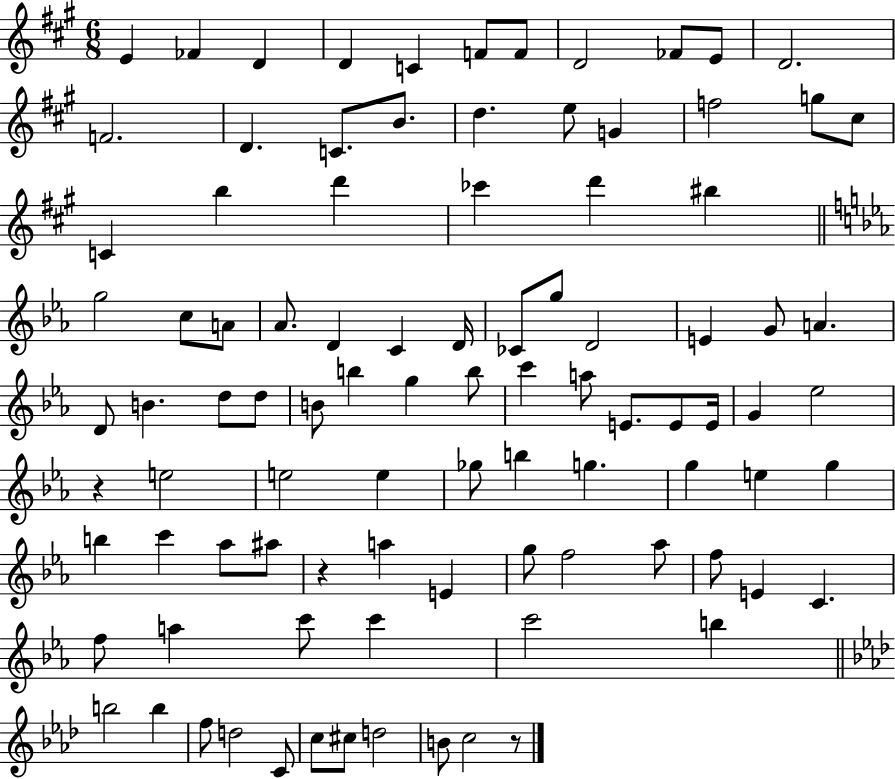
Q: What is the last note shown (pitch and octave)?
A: C5